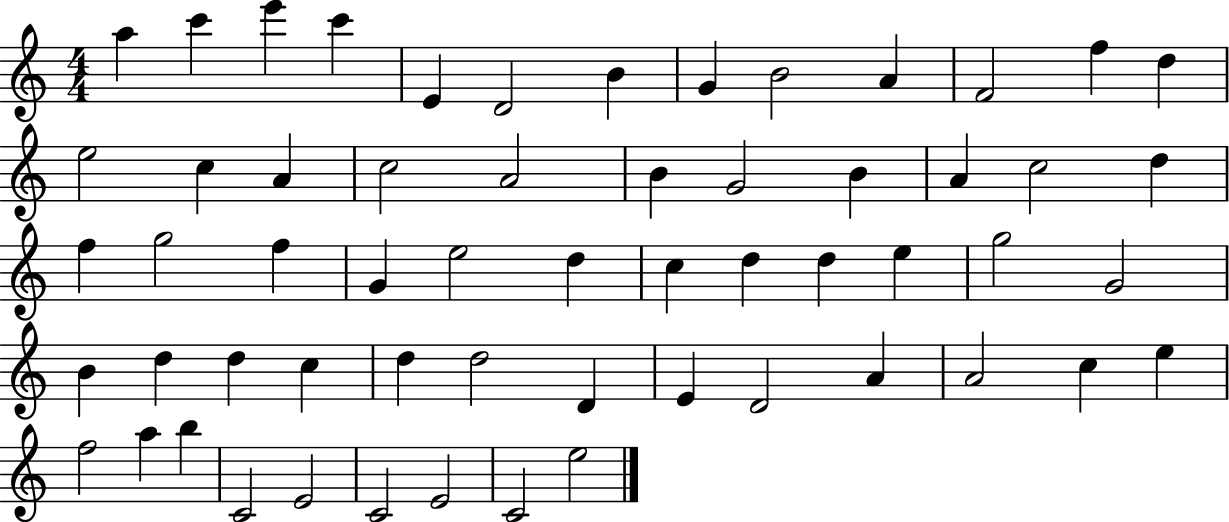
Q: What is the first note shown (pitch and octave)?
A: A5